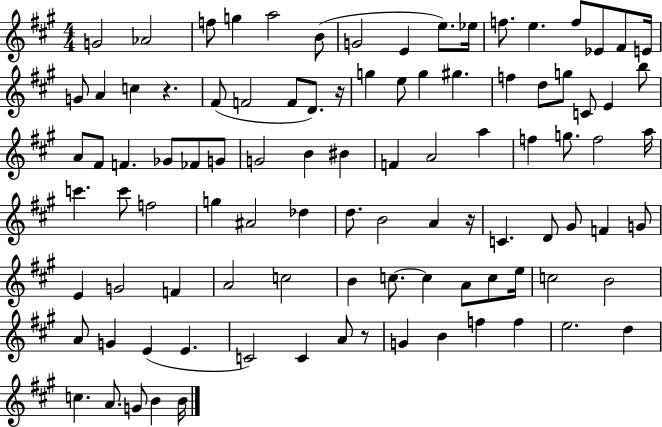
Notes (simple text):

G4/h Ab4/h F5/e G5/q A5/h B4/e G4/h E4/q E5/e. Eb5/s F5/e. E5/q. F5/e Eb4/e F#4/e E4/s G4/e A4/q C5/q R/q. F#4/e F4/h F4/e D4/e. R/s G5/q E5/e G5/q G#5/q. F5/q D5/e G5/e C4/e E4/q B5/e A4/e F#4/e F4/q. Gb4/e Fb4/e G4/e G4/h B4/q B#4/q F4/q A4/h A5/q F5/q G5/e. F5/h A5/s C6/q. C6/e F5/h G5/q A#4/h Db5/q D5/e. B4/h A4/q R/s C4/q. D4/e G#4/e F4/q G4/e E4/q G4/h F4/q A4/h C5/h B4/q C5/e. C5/q A4/e C5/e E5/s C5/h B4/h A4/e G4/q E4/q E4/q. C4/h C4/q A4/e R/e G4/q B4/q F5/q F5/q E5/h. D5/q C5/q. A4/e. G4/e B4/q B4/s